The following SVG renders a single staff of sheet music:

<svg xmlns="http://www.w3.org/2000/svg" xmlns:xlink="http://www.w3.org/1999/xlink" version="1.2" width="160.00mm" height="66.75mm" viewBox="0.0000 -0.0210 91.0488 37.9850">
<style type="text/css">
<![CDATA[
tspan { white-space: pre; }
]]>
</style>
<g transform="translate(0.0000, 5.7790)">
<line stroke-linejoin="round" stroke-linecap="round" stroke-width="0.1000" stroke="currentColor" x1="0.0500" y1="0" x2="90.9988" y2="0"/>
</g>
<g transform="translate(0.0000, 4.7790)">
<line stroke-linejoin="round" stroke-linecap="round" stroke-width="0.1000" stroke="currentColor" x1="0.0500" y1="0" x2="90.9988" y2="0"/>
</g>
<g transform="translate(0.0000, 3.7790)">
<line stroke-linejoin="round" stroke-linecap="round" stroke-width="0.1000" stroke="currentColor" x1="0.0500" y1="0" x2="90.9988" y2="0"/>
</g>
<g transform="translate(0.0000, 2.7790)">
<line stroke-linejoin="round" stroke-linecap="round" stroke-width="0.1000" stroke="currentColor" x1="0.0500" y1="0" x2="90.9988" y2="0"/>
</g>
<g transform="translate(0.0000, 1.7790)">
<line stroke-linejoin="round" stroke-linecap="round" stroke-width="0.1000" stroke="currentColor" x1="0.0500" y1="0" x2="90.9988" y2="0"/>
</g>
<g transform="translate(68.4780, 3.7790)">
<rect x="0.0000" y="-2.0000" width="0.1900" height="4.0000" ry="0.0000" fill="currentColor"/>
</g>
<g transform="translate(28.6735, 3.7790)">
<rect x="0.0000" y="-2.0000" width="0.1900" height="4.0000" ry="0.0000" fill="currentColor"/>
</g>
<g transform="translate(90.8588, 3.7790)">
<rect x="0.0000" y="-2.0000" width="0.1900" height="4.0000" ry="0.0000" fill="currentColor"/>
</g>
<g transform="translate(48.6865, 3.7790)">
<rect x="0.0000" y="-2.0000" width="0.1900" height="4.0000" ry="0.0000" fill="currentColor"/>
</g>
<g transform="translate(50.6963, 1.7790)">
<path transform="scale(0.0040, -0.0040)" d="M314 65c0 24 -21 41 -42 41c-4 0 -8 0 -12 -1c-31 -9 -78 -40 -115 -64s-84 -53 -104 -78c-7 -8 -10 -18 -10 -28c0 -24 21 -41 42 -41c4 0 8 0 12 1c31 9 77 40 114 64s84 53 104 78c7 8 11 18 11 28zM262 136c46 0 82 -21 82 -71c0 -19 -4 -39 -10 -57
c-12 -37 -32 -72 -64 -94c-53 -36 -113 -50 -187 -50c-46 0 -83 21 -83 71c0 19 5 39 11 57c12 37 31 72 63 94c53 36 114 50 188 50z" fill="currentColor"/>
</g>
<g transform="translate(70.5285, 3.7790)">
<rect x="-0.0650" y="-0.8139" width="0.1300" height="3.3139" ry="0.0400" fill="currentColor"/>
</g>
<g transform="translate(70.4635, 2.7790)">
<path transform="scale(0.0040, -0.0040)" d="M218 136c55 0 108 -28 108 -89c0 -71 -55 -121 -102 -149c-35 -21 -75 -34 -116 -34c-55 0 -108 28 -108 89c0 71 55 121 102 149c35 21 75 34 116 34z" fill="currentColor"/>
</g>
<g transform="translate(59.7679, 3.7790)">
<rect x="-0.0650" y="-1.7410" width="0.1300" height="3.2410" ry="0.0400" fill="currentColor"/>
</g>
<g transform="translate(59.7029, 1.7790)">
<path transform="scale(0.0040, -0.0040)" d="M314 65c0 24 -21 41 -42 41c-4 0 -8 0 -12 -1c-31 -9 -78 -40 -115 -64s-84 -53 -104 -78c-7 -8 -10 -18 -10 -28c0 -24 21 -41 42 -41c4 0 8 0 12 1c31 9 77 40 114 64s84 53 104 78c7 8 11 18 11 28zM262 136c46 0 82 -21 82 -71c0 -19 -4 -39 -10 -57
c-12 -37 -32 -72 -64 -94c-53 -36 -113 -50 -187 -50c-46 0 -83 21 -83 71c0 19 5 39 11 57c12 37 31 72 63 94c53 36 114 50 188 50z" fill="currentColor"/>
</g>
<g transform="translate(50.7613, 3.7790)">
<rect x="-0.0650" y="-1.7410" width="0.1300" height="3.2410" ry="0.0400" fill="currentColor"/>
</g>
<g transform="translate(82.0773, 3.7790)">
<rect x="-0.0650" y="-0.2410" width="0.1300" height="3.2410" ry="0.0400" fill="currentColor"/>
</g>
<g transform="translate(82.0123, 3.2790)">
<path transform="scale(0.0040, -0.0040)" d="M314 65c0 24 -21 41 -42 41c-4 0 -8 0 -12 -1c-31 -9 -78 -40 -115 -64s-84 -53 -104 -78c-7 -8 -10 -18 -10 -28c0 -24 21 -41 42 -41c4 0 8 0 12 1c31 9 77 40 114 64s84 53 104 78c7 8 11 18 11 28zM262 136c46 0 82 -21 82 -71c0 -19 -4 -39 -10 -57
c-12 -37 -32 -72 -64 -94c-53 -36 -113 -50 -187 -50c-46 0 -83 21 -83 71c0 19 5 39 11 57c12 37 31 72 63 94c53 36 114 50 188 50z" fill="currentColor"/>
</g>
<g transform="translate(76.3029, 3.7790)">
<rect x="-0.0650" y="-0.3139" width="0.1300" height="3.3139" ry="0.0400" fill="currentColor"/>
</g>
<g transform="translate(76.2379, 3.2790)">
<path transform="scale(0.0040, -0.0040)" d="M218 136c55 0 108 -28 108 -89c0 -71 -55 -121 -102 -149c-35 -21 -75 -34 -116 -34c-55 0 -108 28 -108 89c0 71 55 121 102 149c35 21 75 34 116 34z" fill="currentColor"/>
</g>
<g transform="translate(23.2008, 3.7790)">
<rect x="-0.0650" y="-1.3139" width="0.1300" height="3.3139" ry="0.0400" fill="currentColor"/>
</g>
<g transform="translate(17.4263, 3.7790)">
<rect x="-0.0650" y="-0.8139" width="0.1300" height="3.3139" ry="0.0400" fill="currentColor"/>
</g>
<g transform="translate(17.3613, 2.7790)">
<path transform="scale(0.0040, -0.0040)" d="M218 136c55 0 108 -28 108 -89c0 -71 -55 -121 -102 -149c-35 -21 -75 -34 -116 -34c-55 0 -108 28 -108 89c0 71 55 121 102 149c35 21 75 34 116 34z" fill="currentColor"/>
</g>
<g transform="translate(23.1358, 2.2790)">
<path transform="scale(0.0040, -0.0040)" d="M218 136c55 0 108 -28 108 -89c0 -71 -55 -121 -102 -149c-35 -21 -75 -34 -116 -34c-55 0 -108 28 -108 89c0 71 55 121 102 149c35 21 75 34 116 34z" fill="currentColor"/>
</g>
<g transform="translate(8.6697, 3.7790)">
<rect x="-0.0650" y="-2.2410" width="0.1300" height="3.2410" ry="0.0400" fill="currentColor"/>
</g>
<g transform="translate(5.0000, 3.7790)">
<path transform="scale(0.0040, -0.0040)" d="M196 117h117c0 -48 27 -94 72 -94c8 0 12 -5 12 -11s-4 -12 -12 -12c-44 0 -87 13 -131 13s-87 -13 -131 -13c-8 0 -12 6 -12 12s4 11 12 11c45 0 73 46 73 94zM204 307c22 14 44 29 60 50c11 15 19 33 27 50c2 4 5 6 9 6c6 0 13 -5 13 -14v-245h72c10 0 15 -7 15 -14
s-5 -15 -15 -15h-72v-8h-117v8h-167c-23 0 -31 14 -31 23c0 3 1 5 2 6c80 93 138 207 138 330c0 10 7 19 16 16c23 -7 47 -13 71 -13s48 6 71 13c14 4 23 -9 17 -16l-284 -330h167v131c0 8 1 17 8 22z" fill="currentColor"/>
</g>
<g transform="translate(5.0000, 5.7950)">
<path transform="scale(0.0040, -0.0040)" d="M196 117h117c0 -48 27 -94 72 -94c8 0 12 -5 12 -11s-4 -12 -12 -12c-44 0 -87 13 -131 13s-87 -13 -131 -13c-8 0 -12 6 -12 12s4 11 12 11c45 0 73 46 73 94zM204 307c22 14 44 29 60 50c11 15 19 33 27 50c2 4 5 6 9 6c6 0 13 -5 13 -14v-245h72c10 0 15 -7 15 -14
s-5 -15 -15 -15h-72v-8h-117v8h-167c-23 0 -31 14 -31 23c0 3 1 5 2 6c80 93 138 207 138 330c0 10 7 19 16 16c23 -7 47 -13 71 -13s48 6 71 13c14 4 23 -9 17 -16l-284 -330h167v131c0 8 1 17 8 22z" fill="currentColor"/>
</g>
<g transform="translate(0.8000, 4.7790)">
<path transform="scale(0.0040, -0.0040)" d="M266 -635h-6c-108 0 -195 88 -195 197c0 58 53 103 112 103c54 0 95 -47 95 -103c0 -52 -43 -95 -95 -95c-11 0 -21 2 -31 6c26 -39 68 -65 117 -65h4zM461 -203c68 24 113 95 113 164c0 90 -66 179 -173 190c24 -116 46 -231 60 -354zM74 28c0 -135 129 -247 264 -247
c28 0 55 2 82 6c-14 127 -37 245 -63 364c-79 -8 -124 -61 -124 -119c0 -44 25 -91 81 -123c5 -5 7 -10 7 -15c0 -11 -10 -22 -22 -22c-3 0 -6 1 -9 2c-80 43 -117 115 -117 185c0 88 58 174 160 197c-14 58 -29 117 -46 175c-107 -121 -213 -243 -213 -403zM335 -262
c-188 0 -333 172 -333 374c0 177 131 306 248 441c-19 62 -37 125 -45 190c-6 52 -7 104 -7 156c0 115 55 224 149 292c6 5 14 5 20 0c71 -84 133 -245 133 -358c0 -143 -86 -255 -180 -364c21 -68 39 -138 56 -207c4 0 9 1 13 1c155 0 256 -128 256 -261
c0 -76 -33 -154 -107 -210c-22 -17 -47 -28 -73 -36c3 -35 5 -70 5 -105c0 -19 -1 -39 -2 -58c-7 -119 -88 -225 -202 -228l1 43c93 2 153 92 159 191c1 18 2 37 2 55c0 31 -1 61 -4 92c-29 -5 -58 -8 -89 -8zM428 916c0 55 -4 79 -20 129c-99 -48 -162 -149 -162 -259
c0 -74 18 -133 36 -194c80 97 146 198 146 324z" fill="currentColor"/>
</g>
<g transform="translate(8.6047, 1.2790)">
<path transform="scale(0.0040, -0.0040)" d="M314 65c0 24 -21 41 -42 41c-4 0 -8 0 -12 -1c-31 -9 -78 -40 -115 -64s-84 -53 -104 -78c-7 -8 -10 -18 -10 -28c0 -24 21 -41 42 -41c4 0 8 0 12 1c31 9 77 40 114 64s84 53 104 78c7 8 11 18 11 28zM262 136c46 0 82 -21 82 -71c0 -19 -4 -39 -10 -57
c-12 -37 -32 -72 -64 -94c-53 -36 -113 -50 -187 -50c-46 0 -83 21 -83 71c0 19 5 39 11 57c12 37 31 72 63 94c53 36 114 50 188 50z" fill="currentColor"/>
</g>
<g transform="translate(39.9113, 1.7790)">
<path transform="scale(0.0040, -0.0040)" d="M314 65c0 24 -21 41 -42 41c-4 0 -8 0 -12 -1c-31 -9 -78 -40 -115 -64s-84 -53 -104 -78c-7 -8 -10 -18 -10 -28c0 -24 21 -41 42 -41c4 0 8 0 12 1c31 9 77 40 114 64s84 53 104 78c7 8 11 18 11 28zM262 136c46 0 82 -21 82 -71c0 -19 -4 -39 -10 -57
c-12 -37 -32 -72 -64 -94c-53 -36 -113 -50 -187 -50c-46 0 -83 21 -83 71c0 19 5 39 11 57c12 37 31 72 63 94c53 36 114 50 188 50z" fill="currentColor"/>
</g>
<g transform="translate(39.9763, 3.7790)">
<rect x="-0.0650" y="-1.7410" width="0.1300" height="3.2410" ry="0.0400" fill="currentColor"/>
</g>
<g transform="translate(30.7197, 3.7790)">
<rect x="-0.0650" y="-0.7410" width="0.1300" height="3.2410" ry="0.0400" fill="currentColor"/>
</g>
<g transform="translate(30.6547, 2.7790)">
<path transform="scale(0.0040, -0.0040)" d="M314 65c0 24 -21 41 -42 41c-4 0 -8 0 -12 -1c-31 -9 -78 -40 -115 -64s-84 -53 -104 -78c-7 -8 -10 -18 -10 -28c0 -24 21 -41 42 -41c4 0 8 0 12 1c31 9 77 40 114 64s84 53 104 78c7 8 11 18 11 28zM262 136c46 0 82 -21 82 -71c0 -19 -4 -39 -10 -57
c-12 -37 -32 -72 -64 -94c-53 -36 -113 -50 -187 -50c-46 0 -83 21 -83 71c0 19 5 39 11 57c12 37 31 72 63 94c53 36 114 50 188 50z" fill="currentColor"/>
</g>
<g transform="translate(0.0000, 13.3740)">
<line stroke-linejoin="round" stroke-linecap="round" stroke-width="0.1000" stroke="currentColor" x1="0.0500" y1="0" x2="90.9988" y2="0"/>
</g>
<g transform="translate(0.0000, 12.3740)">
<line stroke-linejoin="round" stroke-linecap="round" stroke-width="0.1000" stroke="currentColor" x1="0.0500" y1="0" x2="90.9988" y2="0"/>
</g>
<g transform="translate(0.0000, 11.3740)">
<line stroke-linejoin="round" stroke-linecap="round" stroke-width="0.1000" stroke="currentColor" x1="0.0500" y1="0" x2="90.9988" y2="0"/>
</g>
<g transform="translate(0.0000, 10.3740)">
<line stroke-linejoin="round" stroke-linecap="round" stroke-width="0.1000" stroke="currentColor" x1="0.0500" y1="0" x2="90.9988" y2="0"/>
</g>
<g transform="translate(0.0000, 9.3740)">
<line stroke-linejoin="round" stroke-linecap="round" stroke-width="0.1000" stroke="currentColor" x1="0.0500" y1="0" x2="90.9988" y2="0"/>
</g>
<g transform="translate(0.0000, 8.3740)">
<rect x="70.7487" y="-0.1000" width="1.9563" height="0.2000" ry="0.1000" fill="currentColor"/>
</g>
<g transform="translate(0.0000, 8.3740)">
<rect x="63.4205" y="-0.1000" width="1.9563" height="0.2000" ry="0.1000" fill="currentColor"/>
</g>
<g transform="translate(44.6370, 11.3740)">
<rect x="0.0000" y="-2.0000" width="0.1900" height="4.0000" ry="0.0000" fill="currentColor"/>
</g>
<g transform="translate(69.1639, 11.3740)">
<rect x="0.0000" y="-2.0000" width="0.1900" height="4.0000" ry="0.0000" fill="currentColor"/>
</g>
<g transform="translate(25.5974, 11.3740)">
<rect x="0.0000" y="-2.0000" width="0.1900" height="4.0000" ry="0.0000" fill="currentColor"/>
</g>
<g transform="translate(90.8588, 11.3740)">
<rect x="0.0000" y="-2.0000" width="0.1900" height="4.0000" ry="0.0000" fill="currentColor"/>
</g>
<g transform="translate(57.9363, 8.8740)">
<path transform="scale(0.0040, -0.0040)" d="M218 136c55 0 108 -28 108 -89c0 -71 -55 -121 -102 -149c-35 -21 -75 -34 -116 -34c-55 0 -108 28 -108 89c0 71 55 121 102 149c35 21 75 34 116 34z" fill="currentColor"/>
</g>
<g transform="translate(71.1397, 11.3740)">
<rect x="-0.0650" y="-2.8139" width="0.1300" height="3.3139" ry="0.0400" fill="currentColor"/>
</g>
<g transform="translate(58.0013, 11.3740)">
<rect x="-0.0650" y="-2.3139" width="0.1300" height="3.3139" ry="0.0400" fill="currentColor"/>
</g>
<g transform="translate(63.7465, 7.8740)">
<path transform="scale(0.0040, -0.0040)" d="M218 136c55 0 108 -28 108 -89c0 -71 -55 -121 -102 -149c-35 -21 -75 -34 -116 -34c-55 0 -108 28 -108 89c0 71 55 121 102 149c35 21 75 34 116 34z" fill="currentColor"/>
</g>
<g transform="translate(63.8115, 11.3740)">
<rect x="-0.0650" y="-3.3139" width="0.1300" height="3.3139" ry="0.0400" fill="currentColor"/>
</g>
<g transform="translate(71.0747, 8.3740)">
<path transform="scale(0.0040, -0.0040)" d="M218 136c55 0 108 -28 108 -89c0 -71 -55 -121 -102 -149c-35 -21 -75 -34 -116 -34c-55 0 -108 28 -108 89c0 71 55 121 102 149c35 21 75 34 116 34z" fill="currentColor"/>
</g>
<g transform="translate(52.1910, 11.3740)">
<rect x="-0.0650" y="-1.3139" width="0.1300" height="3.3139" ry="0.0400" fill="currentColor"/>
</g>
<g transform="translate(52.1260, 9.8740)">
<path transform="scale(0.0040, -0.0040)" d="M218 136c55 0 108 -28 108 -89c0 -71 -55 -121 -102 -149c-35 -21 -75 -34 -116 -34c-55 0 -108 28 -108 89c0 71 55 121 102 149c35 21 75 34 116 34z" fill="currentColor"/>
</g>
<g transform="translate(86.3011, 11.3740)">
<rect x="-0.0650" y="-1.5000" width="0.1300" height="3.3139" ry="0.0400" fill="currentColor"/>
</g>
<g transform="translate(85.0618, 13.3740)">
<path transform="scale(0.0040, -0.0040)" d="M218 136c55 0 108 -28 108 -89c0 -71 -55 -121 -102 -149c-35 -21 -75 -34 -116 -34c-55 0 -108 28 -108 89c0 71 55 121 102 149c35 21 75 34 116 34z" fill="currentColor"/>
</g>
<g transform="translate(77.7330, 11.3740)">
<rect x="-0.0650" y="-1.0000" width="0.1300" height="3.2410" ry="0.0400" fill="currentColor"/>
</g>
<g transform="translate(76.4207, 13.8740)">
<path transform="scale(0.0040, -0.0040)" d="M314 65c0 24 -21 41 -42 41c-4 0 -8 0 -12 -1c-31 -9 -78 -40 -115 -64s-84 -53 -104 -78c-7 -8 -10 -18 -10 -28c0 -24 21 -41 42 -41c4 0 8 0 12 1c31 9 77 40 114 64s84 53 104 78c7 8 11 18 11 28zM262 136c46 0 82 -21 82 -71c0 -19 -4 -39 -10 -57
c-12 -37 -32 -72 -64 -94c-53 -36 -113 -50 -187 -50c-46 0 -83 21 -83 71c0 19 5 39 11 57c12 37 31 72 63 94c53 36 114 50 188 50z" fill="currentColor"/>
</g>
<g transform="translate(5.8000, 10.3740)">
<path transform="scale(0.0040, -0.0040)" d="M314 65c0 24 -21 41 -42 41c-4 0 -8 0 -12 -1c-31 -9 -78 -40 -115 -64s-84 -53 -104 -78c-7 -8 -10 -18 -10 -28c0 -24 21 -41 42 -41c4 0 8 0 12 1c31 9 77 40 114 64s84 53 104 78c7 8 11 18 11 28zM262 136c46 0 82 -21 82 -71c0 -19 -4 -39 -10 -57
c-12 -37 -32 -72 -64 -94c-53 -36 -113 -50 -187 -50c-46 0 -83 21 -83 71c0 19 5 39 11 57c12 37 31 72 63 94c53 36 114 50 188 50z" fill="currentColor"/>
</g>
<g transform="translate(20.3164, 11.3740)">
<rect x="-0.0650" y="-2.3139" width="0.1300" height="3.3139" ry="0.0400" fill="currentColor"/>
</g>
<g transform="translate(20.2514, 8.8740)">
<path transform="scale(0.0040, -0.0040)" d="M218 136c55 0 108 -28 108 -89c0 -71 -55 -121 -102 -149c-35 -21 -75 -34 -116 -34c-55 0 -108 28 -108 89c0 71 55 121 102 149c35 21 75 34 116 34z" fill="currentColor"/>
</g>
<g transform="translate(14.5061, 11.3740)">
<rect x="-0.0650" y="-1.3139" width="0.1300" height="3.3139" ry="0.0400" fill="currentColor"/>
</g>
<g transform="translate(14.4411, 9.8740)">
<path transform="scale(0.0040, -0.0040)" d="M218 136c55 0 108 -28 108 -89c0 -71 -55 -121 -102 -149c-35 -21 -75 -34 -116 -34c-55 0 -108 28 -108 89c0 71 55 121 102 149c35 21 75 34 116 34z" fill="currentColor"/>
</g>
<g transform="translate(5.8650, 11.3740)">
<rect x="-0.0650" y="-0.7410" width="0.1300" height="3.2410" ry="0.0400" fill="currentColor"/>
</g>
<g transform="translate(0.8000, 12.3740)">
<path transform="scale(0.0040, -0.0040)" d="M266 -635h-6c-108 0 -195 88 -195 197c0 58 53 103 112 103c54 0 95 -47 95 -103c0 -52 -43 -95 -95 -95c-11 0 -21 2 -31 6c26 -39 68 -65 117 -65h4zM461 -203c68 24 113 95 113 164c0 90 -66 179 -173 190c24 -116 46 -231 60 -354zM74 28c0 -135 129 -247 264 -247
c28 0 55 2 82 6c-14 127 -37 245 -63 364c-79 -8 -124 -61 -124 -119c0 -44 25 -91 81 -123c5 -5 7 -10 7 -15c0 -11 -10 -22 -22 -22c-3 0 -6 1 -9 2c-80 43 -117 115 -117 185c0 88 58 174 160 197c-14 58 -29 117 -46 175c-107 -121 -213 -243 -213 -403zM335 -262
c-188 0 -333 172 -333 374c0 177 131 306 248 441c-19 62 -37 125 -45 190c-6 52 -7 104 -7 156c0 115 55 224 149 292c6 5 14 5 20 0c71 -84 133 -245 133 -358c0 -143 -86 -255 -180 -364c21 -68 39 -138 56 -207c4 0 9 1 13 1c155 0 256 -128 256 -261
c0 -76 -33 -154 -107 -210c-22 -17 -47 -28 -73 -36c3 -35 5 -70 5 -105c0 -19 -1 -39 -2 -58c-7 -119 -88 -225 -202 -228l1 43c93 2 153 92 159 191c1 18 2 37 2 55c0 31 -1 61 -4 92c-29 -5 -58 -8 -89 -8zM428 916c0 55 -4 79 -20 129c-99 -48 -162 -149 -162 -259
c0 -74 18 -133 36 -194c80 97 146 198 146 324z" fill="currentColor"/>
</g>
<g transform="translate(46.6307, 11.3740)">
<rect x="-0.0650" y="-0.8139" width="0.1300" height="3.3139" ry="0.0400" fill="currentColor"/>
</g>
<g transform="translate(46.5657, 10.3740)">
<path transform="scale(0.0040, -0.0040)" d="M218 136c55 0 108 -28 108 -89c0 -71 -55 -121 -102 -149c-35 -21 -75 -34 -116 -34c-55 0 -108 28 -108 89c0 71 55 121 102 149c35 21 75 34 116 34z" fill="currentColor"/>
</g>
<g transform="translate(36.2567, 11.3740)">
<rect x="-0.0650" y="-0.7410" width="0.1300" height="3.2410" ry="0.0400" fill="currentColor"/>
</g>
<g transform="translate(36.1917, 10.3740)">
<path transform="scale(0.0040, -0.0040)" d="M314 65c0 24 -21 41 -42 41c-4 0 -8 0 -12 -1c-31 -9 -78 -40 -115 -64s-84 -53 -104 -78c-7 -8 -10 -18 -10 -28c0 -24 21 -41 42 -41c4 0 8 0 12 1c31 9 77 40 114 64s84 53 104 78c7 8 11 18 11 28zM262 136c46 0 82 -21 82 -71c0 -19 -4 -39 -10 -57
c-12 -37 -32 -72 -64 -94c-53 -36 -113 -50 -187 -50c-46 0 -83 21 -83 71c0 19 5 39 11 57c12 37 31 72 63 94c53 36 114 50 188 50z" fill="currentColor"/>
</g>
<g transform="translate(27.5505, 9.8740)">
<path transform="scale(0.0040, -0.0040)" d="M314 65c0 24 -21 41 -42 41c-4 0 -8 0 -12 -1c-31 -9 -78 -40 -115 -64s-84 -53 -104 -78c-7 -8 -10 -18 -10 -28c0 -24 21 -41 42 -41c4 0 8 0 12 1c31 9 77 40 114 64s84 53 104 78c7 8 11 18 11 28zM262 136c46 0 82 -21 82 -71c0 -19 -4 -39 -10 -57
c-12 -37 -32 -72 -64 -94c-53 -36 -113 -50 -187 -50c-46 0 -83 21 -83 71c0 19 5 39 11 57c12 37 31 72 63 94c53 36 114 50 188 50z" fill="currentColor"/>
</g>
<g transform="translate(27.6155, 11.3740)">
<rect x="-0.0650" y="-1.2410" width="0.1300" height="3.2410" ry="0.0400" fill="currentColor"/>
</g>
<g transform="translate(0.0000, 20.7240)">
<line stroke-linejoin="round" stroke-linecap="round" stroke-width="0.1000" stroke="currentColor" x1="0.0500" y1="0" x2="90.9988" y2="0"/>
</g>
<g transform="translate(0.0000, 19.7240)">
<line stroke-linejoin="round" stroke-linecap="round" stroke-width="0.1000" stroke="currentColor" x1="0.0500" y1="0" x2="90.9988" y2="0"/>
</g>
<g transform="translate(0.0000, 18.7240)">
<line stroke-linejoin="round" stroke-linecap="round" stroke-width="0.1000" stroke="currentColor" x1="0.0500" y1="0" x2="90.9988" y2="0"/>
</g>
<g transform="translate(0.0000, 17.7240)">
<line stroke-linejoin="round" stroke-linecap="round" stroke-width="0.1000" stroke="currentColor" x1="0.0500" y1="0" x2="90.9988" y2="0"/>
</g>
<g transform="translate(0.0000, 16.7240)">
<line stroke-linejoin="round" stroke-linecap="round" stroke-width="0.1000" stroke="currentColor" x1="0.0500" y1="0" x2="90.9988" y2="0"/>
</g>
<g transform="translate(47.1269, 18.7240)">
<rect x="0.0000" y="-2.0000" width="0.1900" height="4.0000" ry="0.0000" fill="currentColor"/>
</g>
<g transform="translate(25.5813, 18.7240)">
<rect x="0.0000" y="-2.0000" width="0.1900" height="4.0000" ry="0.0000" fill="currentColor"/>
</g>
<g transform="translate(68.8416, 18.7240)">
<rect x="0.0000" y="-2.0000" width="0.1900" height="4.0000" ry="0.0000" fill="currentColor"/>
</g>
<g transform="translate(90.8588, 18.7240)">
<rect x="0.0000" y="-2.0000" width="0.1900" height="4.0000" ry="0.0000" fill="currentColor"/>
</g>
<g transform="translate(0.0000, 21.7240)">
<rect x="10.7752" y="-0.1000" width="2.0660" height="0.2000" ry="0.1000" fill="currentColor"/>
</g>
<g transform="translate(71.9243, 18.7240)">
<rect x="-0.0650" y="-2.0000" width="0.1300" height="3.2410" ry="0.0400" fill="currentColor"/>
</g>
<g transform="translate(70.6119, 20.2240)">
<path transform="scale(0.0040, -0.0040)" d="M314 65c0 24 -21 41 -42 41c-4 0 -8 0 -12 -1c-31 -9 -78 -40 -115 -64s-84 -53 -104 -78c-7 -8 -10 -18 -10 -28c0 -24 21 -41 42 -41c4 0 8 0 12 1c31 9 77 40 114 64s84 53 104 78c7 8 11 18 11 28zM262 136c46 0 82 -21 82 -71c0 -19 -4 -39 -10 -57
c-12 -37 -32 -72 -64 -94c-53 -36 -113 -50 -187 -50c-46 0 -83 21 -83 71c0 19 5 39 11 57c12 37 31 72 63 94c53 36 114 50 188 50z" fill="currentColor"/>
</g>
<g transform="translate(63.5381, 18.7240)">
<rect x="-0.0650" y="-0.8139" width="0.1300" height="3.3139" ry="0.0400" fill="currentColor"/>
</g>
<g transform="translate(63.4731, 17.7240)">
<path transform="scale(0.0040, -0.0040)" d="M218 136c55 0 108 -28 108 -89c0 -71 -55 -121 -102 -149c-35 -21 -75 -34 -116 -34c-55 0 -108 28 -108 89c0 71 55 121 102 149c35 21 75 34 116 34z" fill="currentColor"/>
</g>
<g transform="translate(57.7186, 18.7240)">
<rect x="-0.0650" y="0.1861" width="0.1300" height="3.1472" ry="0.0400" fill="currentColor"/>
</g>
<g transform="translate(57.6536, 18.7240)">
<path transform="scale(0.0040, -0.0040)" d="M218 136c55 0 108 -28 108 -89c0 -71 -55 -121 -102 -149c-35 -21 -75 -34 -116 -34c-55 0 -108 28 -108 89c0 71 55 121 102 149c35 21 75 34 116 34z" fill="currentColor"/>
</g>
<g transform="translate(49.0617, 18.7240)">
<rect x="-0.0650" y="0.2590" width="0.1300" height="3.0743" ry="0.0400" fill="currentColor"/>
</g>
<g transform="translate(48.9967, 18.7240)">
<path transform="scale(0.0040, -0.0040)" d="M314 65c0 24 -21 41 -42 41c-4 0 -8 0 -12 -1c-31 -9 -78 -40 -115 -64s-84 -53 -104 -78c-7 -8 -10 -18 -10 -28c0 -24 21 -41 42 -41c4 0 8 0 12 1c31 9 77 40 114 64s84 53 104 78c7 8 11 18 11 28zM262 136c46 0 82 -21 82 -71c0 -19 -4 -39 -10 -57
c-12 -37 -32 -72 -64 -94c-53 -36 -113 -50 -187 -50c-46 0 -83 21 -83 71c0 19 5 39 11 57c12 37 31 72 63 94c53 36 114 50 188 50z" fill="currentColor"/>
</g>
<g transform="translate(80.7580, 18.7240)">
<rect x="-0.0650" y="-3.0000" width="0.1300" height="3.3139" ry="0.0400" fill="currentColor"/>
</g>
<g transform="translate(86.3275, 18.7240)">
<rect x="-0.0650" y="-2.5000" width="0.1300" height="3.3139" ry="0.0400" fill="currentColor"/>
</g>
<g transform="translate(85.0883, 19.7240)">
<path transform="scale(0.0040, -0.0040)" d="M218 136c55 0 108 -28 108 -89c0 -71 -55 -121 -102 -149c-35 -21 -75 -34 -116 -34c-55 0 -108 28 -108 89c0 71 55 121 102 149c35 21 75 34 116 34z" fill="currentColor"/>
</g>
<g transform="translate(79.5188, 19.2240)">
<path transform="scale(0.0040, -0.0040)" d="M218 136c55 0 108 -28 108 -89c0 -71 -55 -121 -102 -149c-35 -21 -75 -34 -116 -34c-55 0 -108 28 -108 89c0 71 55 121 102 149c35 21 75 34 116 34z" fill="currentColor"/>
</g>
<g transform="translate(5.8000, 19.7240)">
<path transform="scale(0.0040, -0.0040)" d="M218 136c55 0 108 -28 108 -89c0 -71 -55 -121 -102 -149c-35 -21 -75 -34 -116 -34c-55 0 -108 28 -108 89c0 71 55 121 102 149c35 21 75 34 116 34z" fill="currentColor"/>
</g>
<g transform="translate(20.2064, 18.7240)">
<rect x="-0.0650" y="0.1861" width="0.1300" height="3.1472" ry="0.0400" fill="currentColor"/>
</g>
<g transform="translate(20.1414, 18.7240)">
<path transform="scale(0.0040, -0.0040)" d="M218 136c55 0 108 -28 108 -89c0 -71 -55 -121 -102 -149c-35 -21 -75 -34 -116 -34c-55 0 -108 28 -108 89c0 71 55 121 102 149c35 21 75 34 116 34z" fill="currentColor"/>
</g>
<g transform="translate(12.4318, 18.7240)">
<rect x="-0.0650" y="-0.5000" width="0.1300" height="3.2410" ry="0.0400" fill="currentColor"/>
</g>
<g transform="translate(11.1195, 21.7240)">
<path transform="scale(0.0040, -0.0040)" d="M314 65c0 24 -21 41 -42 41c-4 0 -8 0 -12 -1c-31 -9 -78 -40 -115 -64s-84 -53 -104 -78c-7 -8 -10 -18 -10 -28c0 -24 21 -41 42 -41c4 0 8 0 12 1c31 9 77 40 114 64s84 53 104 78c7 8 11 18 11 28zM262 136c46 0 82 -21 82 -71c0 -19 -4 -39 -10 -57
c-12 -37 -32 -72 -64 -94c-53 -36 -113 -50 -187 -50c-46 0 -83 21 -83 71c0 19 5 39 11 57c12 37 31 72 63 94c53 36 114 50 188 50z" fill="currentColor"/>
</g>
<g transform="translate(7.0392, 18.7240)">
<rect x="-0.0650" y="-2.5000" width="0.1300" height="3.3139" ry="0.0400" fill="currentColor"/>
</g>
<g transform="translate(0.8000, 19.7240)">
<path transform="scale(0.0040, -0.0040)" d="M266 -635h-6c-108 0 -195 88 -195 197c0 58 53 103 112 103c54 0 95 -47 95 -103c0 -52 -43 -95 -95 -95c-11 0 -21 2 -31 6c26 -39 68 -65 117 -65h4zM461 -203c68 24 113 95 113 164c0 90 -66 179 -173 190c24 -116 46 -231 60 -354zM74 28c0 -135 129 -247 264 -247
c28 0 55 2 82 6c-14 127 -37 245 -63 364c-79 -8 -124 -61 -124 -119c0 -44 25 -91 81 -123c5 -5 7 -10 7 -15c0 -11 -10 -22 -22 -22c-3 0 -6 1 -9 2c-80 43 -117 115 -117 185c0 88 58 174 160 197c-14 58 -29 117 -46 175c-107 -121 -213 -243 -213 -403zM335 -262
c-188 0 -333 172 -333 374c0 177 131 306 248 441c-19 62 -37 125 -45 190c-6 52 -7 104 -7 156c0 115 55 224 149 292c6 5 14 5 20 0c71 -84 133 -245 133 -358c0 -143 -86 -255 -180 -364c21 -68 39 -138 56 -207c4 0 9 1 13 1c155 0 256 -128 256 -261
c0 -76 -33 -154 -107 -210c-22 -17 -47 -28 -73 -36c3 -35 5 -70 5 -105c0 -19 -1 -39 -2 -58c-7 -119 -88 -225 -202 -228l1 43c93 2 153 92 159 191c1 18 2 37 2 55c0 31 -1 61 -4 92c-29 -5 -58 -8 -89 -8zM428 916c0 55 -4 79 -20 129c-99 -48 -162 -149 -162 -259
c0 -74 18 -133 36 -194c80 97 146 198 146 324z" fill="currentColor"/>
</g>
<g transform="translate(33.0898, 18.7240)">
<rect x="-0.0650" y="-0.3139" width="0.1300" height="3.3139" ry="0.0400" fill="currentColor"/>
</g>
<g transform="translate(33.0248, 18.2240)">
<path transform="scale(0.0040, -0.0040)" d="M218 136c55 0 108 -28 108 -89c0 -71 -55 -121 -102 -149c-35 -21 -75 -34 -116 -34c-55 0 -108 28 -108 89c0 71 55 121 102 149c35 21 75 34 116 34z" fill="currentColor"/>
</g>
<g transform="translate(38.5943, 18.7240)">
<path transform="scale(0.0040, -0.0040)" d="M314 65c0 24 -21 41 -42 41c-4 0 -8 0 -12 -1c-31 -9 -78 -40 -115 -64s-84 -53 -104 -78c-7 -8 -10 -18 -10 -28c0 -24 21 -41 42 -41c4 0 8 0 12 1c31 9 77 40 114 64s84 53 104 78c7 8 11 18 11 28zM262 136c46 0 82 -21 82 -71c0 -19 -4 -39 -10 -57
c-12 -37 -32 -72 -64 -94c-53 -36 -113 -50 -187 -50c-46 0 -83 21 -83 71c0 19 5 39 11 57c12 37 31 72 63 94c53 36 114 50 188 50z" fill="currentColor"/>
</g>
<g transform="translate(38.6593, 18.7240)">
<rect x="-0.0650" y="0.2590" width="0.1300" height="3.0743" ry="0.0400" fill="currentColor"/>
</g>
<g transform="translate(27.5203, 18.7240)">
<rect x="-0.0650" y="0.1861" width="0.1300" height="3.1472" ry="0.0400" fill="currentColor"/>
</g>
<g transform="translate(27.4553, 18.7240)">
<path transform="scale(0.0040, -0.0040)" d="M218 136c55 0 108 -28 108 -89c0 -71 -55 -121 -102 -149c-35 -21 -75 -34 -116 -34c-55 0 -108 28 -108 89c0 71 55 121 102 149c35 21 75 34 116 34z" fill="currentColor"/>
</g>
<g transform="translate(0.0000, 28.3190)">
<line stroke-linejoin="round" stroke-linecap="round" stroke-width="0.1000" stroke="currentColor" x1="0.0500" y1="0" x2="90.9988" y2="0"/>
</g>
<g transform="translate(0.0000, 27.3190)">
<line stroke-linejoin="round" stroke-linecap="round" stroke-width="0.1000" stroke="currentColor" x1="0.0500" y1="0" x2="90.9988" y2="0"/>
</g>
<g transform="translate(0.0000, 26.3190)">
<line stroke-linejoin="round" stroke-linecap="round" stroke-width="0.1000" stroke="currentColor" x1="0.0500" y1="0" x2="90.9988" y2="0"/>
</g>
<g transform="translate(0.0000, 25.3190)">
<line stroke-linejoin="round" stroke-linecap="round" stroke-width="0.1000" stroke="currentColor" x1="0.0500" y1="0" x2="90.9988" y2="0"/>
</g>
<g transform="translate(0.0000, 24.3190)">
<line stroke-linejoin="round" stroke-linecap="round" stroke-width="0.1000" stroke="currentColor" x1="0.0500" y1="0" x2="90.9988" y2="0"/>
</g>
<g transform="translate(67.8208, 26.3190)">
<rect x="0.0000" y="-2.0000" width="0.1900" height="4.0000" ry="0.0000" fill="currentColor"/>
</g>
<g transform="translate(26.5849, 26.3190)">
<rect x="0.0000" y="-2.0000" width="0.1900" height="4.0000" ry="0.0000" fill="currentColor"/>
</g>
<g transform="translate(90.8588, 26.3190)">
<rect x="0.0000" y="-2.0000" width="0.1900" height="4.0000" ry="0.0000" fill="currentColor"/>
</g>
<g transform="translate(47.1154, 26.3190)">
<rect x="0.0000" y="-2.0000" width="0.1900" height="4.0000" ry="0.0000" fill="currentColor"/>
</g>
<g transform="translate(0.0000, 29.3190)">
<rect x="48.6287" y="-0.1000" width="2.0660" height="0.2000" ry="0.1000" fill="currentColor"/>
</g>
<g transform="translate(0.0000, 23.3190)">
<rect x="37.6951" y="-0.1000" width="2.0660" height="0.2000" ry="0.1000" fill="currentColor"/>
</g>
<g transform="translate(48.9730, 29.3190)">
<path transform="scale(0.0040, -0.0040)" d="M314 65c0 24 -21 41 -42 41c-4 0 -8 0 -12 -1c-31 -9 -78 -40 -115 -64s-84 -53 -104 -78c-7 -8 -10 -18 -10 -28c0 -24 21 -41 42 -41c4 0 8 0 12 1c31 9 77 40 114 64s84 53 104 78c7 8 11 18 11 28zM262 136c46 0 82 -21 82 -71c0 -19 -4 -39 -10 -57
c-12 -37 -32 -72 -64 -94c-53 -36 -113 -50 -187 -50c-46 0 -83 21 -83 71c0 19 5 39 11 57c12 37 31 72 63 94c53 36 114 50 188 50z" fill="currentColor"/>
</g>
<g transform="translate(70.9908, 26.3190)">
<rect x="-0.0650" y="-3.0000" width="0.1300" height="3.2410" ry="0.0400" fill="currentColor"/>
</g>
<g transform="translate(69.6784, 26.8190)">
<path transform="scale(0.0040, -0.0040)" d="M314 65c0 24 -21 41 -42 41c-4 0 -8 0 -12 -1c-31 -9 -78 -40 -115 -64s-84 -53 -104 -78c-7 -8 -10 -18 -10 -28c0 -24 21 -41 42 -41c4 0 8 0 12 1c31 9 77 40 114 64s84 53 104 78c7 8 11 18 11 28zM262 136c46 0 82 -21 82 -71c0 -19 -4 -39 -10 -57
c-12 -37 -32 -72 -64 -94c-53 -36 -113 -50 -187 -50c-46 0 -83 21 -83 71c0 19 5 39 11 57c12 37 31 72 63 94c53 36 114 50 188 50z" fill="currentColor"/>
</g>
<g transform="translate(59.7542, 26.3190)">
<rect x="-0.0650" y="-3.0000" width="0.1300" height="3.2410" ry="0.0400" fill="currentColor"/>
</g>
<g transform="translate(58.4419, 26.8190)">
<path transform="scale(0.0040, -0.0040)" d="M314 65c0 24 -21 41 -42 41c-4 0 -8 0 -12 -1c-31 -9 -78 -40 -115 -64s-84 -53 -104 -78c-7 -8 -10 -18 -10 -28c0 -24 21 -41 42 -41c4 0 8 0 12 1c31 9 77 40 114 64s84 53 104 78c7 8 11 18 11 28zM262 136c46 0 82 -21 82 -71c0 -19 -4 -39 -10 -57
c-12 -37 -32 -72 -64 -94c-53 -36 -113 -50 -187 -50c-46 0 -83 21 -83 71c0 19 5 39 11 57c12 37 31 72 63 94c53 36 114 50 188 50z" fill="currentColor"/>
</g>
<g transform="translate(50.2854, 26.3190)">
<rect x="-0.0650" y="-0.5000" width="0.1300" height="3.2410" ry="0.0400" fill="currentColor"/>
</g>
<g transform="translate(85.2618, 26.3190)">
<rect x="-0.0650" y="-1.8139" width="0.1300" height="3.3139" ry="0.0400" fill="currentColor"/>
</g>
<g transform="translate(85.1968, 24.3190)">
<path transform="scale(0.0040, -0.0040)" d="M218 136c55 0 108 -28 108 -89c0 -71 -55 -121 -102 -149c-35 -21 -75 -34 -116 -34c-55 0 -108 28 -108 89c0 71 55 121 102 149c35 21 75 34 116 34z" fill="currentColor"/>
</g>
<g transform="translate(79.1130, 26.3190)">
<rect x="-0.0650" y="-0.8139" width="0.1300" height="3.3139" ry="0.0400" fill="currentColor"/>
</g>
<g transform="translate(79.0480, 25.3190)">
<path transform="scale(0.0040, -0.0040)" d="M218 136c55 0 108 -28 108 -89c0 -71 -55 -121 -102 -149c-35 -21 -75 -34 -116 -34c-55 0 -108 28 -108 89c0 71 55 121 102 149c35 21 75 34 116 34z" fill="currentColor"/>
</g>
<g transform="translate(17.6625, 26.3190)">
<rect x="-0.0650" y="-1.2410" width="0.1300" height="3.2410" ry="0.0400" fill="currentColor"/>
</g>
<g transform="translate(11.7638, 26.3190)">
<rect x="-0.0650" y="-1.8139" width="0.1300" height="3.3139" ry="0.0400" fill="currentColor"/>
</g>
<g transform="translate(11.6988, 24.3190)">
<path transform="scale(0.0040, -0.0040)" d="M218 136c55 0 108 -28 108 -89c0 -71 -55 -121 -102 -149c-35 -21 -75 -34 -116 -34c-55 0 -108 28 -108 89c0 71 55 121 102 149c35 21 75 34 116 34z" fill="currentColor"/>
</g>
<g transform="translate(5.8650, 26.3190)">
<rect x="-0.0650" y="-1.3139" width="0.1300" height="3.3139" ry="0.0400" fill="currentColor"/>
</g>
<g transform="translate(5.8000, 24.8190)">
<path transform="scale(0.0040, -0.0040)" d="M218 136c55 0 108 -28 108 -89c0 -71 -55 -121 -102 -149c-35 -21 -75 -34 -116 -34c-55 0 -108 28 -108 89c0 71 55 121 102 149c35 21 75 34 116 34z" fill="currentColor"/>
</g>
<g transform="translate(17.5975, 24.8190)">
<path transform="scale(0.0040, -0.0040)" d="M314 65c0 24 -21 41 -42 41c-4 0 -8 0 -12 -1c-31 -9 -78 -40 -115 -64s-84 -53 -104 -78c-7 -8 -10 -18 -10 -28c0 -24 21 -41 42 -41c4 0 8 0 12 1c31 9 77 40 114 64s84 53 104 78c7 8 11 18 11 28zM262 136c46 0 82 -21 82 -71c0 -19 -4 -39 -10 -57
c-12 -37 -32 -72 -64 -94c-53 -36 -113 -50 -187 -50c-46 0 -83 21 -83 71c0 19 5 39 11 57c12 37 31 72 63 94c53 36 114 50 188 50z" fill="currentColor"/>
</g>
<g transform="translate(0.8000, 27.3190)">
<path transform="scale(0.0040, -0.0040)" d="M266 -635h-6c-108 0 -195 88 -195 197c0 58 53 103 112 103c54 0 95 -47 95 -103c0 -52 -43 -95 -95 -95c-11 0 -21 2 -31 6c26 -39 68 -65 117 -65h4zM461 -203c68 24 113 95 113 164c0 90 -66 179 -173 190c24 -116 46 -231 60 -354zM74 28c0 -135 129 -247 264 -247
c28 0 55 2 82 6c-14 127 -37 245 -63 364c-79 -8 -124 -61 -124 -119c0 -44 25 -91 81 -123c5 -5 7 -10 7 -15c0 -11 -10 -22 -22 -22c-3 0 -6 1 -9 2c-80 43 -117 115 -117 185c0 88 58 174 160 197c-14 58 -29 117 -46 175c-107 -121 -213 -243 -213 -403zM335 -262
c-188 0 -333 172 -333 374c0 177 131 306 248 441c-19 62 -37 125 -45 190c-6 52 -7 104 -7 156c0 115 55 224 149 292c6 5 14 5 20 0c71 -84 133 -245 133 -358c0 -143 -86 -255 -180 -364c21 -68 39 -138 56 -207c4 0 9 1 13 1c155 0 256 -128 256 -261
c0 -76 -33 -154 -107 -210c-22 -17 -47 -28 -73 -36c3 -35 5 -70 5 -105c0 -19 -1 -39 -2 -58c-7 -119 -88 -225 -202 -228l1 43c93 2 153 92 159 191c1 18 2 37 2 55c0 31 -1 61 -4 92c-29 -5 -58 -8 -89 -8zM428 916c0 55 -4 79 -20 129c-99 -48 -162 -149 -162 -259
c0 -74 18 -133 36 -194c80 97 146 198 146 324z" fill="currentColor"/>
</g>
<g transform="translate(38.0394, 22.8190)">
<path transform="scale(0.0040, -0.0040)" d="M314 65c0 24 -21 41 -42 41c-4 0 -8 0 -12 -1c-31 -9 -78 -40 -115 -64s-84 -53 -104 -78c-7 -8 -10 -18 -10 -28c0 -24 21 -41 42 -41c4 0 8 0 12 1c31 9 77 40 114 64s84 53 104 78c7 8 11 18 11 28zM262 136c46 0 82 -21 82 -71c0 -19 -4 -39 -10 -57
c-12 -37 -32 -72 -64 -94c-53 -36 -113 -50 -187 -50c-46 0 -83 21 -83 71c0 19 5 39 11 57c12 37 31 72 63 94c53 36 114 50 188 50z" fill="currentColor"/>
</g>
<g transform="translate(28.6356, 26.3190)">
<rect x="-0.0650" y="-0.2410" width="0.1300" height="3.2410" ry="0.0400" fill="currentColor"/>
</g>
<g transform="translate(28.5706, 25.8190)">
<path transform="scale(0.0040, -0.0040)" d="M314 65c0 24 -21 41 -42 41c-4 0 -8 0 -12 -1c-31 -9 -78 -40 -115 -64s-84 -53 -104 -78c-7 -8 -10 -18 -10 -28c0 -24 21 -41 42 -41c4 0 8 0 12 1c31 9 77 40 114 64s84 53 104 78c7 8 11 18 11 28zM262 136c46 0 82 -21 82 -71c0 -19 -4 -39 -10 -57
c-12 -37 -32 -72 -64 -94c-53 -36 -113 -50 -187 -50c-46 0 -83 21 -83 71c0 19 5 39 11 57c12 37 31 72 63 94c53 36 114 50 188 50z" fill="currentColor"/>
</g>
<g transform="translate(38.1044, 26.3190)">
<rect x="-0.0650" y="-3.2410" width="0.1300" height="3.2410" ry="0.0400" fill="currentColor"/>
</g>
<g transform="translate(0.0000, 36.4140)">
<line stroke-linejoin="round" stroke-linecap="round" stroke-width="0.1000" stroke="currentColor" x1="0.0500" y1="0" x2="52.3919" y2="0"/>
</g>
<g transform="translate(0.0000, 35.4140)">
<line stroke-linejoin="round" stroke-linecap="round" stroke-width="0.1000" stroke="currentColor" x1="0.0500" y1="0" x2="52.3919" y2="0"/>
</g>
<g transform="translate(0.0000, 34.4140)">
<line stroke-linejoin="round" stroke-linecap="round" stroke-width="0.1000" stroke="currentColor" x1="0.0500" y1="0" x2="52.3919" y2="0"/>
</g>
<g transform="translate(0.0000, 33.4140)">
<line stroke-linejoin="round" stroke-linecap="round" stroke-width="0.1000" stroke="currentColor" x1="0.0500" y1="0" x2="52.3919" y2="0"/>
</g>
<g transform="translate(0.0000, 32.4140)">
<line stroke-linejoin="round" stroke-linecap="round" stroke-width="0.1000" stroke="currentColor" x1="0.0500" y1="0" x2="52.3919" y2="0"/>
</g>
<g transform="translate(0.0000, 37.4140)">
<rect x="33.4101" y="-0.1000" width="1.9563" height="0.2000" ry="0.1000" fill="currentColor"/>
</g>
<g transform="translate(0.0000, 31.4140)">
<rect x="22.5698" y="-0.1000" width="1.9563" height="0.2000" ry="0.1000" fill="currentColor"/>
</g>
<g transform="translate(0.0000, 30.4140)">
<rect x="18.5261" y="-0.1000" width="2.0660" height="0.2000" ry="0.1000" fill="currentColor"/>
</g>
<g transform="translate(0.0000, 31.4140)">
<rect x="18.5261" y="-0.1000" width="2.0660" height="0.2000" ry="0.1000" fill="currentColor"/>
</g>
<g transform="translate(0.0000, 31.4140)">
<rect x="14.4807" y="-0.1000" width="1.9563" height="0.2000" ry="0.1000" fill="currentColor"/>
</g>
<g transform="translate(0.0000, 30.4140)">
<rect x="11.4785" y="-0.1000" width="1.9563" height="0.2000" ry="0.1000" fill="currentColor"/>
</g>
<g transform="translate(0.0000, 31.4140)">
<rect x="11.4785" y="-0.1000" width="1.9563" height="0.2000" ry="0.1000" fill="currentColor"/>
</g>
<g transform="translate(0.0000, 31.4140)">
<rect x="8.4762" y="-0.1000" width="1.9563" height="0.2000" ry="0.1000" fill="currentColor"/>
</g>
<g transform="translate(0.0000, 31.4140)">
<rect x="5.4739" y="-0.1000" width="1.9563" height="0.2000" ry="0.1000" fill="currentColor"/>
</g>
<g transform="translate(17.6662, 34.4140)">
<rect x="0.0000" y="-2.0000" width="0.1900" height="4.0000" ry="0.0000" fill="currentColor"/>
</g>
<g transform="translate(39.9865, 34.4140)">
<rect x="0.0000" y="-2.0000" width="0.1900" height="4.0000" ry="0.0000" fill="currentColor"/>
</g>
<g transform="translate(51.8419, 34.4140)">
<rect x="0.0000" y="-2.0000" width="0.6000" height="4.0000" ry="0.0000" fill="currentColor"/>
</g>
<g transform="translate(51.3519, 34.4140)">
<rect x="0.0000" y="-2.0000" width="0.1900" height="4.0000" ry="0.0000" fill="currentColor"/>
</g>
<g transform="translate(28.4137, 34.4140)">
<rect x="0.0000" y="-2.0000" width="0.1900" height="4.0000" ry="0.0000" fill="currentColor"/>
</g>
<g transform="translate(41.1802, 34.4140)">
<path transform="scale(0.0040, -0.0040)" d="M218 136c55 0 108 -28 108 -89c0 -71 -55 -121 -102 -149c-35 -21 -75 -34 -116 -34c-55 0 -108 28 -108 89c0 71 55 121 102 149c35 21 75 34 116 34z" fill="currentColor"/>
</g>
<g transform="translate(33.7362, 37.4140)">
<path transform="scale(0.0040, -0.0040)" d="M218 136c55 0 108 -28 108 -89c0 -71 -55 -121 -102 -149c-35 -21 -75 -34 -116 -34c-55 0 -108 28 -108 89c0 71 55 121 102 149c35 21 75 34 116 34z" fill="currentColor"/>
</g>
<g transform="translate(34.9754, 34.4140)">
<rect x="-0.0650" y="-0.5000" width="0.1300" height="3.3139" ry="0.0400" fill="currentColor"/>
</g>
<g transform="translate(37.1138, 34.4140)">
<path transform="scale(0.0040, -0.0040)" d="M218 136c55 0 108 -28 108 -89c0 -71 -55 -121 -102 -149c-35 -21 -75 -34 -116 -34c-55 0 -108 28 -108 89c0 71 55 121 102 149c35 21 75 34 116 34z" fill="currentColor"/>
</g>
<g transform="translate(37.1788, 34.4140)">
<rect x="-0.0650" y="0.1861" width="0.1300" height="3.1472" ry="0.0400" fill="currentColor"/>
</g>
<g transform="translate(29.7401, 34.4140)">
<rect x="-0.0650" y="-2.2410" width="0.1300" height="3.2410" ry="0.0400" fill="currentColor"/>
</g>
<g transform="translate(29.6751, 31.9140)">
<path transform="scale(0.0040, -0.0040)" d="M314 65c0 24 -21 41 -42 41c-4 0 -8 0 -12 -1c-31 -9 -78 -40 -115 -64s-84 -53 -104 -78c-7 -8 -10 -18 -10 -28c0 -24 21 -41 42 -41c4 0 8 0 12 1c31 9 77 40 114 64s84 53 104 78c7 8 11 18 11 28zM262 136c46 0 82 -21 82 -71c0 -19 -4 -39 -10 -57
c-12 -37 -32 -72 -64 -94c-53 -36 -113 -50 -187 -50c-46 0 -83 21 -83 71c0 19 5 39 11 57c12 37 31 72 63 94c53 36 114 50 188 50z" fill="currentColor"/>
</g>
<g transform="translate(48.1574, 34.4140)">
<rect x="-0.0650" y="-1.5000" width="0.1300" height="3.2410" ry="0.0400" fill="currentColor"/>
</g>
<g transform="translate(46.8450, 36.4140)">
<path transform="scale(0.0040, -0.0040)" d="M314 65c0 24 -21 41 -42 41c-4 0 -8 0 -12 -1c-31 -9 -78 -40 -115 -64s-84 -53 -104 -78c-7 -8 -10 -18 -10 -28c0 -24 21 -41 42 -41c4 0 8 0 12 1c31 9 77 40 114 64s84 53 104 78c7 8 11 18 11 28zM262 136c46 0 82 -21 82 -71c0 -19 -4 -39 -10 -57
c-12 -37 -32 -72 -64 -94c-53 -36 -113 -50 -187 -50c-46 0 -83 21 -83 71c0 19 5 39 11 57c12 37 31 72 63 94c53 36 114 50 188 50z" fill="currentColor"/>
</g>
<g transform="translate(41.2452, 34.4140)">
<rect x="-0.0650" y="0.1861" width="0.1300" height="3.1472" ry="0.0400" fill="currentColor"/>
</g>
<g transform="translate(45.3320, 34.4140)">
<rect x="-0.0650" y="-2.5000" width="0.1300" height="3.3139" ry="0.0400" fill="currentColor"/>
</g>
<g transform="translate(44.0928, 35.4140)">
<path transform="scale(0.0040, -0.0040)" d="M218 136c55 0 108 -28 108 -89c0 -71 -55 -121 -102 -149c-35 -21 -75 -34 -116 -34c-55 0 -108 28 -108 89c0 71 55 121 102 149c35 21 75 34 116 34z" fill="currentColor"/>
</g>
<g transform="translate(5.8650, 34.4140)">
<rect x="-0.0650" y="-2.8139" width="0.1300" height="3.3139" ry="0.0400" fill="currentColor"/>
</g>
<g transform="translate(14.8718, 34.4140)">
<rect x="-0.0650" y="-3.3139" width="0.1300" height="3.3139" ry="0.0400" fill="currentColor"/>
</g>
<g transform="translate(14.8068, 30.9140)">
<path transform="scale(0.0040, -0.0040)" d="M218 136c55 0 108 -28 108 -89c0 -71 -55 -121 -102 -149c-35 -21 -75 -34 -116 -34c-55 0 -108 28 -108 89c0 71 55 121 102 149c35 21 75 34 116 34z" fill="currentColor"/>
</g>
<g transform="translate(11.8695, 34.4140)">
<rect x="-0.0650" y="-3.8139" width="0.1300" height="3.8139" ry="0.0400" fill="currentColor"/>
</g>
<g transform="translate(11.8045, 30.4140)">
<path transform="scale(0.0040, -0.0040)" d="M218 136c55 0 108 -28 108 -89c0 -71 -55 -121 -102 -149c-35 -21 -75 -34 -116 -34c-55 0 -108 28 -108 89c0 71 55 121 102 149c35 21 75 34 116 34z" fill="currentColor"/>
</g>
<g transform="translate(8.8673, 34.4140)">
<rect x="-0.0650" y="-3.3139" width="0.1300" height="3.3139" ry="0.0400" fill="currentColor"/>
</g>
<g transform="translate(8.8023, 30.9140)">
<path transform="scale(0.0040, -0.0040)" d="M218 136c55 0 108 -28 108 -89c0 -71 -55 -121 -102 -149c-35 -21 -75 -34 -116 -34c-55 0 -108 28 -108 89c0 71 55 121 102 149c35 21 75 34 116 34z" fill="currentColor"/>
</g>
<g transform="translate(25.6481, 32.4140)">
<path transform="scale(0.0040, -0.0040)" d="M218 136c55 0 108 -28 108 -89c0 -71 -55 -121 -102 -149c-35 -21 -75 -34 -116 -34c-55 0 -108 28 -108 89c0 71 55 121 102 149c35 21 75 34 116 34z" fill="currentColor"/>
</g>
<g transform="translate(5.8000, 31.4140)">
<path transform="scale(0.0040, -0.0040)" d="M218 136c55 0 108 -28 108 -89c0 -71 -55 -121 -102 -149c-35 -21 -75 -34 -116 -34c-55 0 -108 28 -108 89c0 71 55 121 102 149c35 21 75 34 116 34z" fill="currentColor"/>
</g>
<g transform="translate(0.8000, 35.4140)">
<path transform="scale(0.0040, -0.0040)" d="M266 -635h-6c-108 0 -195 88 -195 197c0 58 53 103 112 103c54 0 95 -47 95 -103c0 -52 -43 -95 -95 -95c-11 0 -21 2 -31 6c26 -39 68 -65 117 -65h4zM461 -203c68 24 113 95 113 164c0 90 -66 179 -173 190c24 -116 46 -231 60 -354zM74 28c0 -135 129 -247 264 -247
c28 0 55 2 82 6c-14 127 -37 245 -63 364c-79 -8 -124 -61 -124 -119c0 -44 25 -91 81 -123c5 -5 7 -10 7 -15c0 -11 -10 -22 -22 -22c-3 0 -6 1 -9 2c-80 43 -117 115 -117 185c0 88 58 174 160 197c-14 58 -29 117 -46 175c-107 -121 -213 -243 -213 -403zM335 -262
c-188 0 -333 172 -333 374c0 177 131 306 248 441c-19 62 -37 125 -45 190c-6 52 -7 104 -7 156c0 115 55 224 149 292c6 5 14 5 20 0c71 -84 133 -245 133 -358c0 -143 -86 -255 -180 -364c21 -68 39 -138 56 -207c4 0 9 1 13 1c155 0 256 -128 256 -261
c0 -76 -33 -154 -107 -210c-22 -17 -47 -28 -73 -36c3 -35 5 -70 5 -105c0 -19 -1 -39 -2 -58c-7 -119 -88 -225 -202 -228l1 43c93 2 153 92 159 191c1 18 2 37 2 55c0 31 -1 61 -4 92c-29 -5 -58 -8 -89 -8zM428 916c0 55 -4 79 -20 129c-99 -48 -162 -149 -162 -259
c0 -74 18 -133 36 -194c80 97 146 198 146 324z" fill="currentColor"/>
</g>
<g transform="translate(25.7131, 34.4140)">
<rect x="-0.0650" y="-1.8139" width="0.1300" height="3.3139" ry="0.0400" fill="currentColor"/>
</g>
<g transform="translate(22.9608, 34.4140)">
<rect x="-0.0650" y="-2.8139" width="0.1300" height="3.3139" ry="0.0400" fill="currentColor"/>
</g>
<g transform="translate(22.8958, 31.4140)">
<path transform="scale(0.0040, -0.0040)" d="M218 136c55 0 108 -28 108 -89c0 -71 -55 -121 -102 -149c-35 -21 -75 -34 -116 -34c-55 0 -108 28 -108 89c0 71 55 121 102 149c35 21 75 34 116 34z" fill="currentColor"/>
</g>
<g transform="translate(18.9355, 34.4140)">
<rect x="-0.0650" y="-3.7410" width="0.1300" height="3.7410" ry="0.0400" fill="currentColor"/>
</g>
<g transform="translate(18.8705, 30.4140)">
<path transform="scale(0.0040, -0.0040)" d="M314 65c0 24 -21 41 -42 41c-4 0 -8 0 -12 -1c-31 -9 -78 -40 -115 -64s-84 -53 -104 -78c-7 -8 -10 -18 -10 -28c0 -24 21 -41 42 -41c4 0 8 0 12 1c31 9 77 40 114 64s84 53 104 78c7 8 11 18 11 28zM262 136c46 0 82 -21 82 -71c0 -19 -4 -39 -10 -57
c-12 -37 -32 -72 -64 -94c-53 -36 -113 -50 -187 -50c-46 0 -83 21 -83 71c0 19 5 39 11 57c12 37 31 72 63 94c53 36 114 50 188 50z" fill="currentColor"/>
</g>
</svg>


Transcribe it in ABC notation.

X:1
T:
M:4/4
L:1/8
K:C
g4 d2 e2 | d4 f4 | f4 f4 | d2 c2 c4 |
d4 e2 g2 | e4 d4 | d2 e2 g2 b2 | a2 D4 E2 |
G2 C4 B2 | B2 c2 B4 | B4 B2 d2 | F4 A2 G2 |
e2 f2 e4 | c4 b4 | C4 A4 | A4 d2 f2 |
a2 b2 c'2 b2 | c'4 a2 f2 | g4 C2 B2 | B2 G2 E4 |]